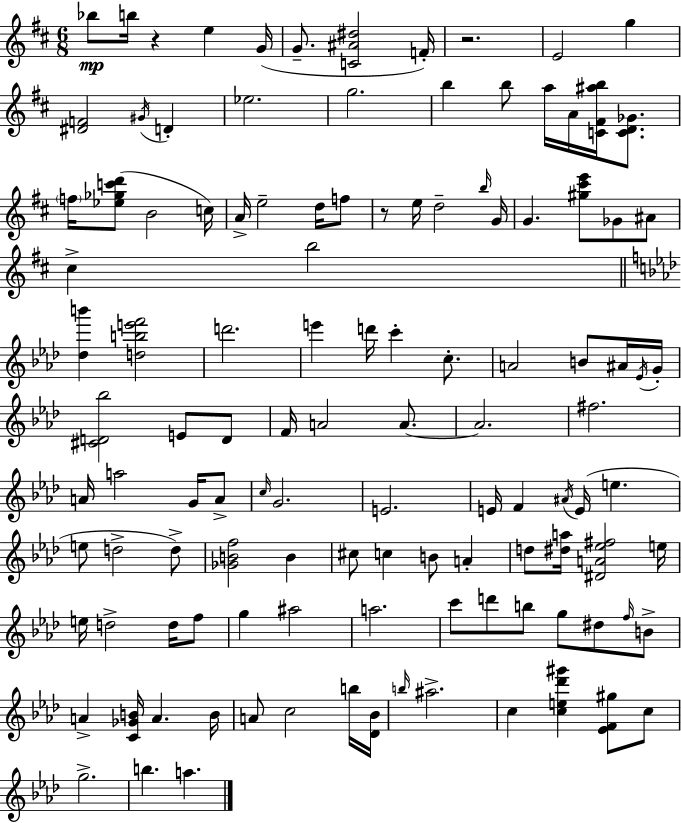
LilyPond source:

{
  \clef treble
  \numericTimeSignature
  \time 6/8
  \key d \major
  bes''8\mp b''16 r4 e''4 g'16( | g'8.-- <c' ais' dis''>2 f'16-.) | r2. | e'2 g''4 | \break <dis' f'>2 \acciaccatura { gis'16 } d'4-. | ees''2. | g''2. | b''4 b''8 a''16 a'16 <c' fis' ais'' b''>16 <c' d' ges'>8. | \break \parenthesize f''16 <ees'' ges'' c''' d'''>8( b'2 c''16) | a'16-> e''2-- d''16 f''8 | r8 e''16 d''2-- \grace { b''16 } g'16 | g'4. <gis'' cis''' e'''>8 ges'8 ais'8 | \break cis''4-> b''2 | \bar "||" \break \key aes \major <des'' b'''>4 <d'' b'' e''' f'''>2 | d'''2. | e'''4 d'''16 c'''4-. c''8.-. | a'2 b'8 ais'16 \acciaccatura { ees'16 } g'16-. | \break <cis' d' bes''>2 e'8 d'8 | f'16 a'2 a'8.~ | a'2. | fis''2. | \break a'16 a''2 g'16 a'8-> | \grace { c''16 } g'2. | e'2. | e'16 f'4 \acciaccatura { ais'16 }( e'16 e''4. | \break e''8 d''2-> d''8->) | <ges' b' f''>2 b'4 | cis''8 c''4 b'8 a'4-. | d''8 <dis'' a''>16 <dis' a' ees'' fis''>2 e''16 | \break e''16 d''2-> d''16 f''8 | g''4 ais''2 | a''2. | c'''8 d'''8 b''8 g''8 dis''8 \grace { f''16 } b'8-> | \break a'4-> <c' ges' b'>16 a'4. b'16 | a'8 c''2 b''16 <des' bes'>16 | \grace { b''16 } ais''2.-> | c''4 <c'' e'' des''' gis'''>4 <ees' f' gis''>8 c''8 | \break g''2.-> | b''4. a''4. | \bar "|."
}